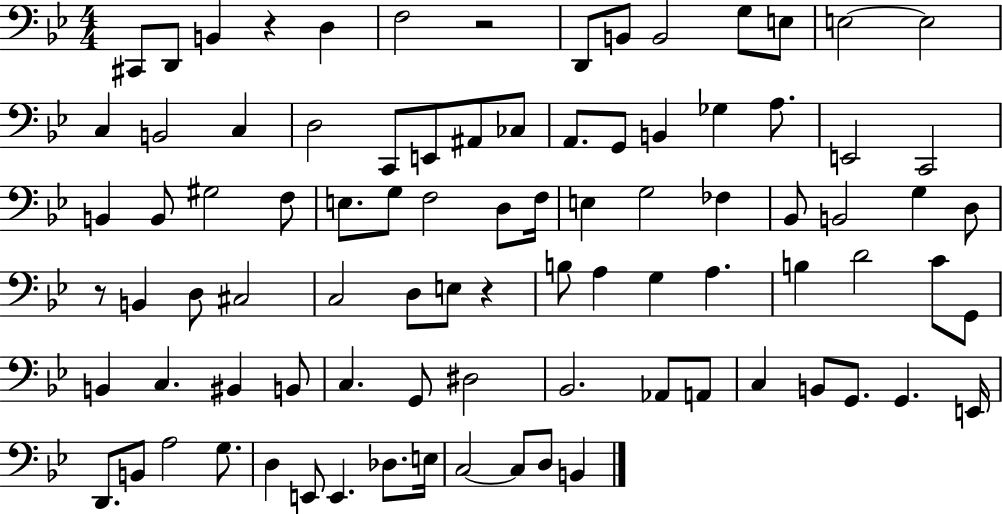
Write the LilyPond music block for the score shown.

{
  \clef bass
  \numericTimeSignature
  \time 4/4
  \key bes \major
  cis,8 d,8 b,4 r4 d4 | f2 r2 | d,8 b,8 b,2 g8 e8 | e2~ e2 | \break c4 b,2 c4 | d2 c,8 e,8 ais,8 ces8 | a,8. g,8 b,4 ges4 a8. | e,2 c,2 | \break b,4 b,8 gis2 f8 | e8. g8 f2 d8 f16 | e4 g2 fes4 | bes,8 b,2 g4 d8 | \break r8 b,4 d8 cis2 | c2 d8 e8 r4 | b8 a4 g4 a4. | b4 d'2 c'8 g,8 | \break b,4 c4. bis,4 b,8 | c4. g,8 dis2 | bes,2. aes,8 a,8 | c4 b,8 g,8. g,4. e,16 | \break d,8. b,8 a2 g8. | d4 e,8 e,4. des8. e16 | c2~ c8 d8 b,4 | \bar "|."
}